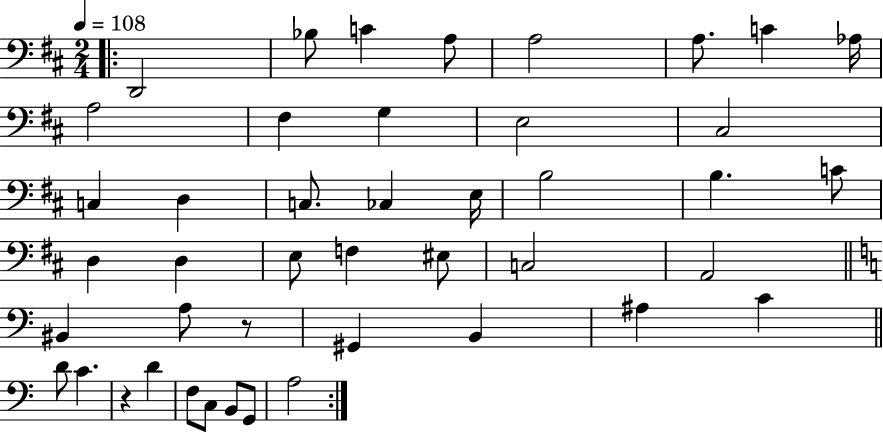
D2/h Bb3/e C4/q A3/e A3/h A3/e. C4/q Ab3/s A3/h F#3/q G3/q E3/h C#3/h C3/q D3/q C3/e. Cb3/q E3/s B3/h B3/q. C4/e D3/q D3/q E3/e F3/q E#3/e C3/h A2/h B#2/q A3/e R/e G#2/q B2/q A#3/q C4/q D4/e C4/q. R/q D4/q F3/e C3/e B2/e G2/e A3/h